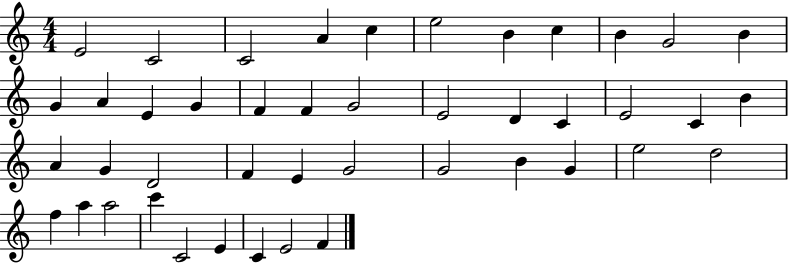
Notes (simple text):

E4/h C4/h C4/h A4/q C5/q E5/h B4/q C5/q B4/q G4/h B4/q G4/q A4/q E4/q G4/q F4/q F4/q G4/h E4/h D4/q C4/q E4/h C4/q B4/q A4/q G4/q D4/h F4/q E4/q G4/h G4/h B4/q G4/q E5/h D5/h F5/q A5/q A5/h C6/q C4/h E4/q C4/q E4/h F4/q